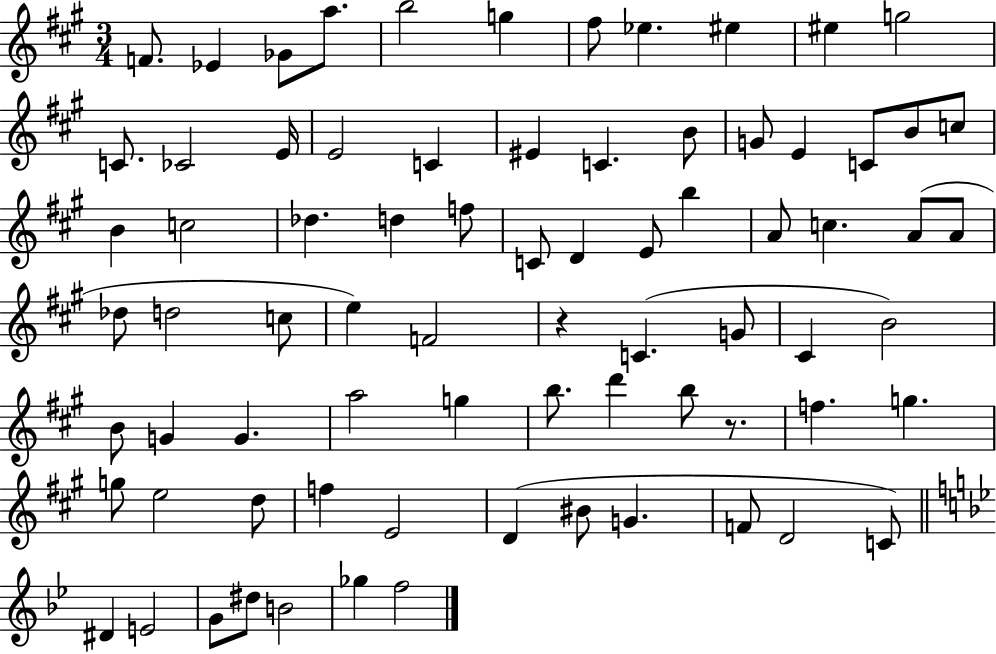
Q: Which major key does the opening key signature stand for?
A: A major